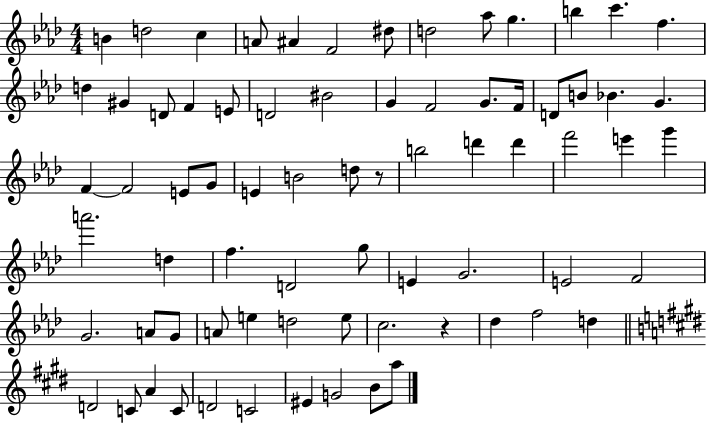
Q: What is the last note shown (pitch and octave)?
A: A5